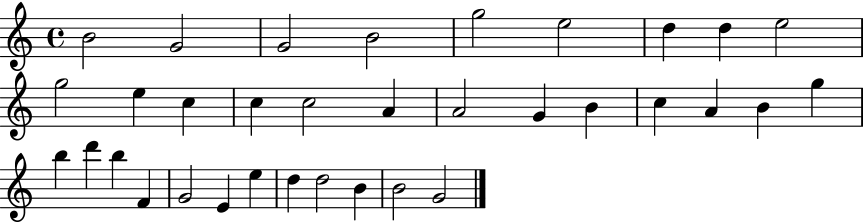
X:1
T:
M:C
L:1/8
K:C
B4 G4 | G4 B4 | g4 e4 | d2 d2 e4 |
g4 e2 c2 | c2 c4 A2 | A4 G2 B2 | c2 A2 B2 g2 |
b2 d'2 b2 F2 | G4 E2 e2 | d2 d4 B2 | B4 G4 |]